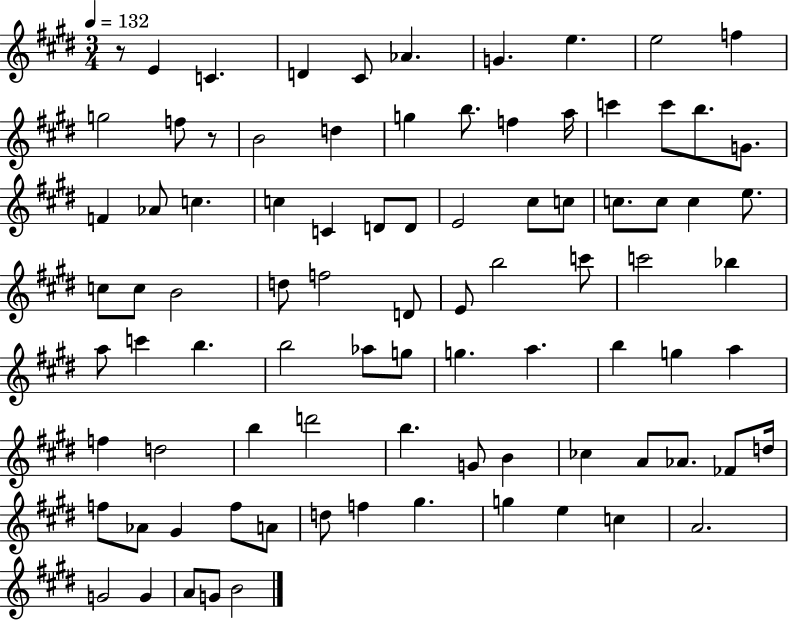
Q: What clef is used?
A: treble